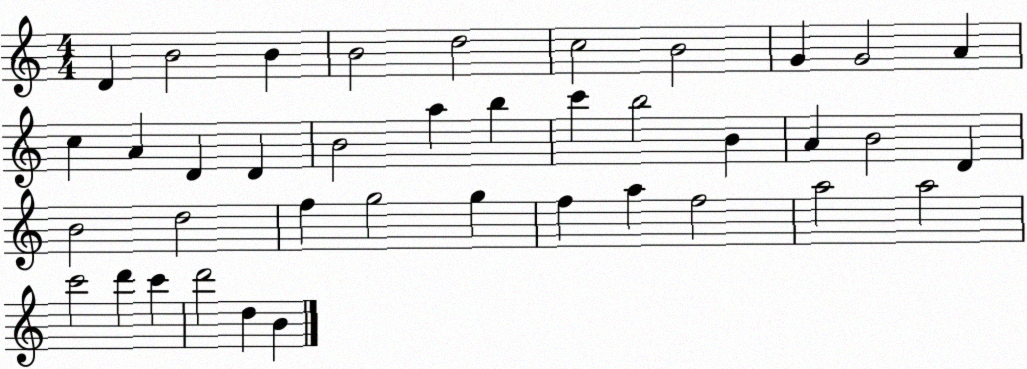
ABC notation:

X:1
T:
M:4/4
L:1/8
K:C
D2 B4 B2 | B4 d4 | c4 B4 | G2 G4 A2 |
c2 A2 D2 D2 | B4 a2 b2 | c'2 b4 B2 | A2 B4 D2 |
B4 d4 | f2 g4 g2 | f2 a2 f4 | a4 a4 |
c'4 d'2 c'2 | d'4 d2 B2 |]